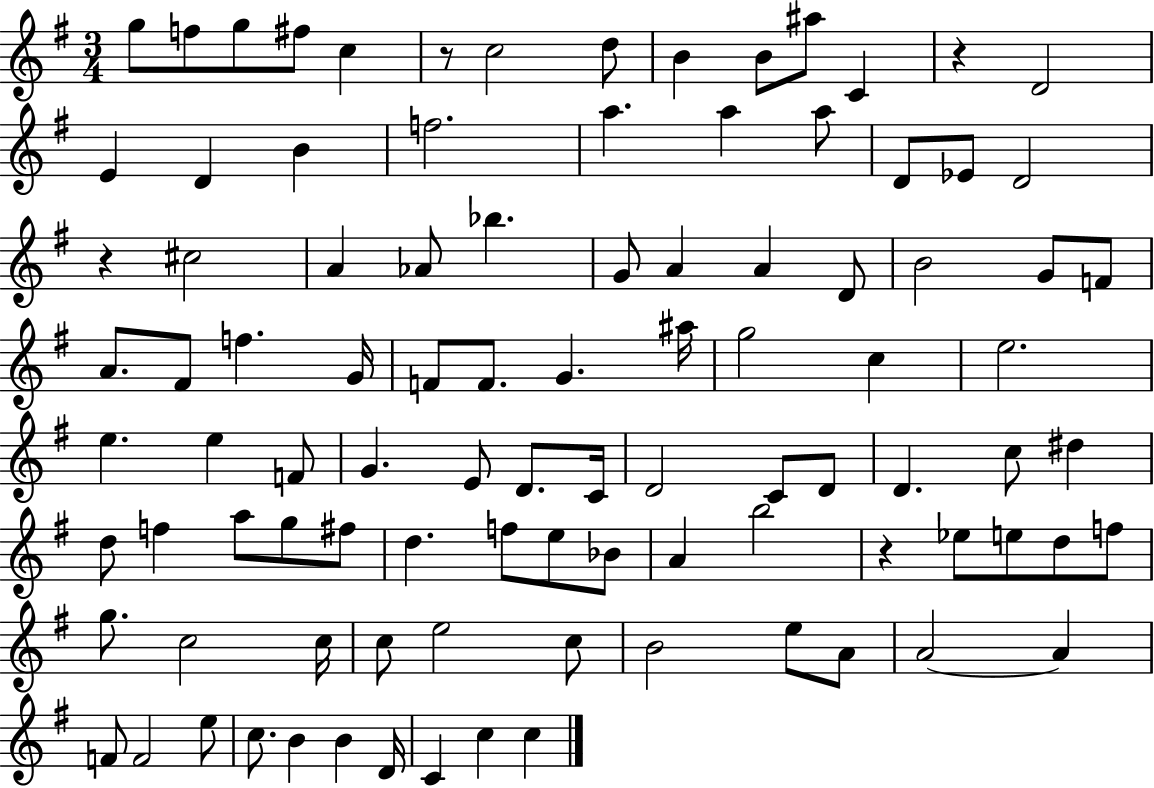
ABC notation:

X:1
T:
M:3/4
L:1/8
K:G
g =f g ^f c2 | z c4 d | B2 B ^a C2 | z2 D4 |
E2 D2 B2 | =f6 | a3 a2 a | D _E D4 |
z2 ^c4 | A2 _A _b3 | G A2 A2 D | B4 G =F |
A3/2 F =f3 G/2 | =F =F3/2 G3 ^a/2 | g4 c2 | e6 |
e3 e2 =F | G3 E D3/2 C/2 | D4 C D | D3 c ^d2 |
d =f2 a g ^f | d3 =f e _B | A2 b4 | z2 _e =e d =f |
g3/2 c4 c/2 | c e4 c | B4 e A | A4- A2 |
=F =F4 e | c3/2 B2 B2 D/2 | C2 c2 c2 |]